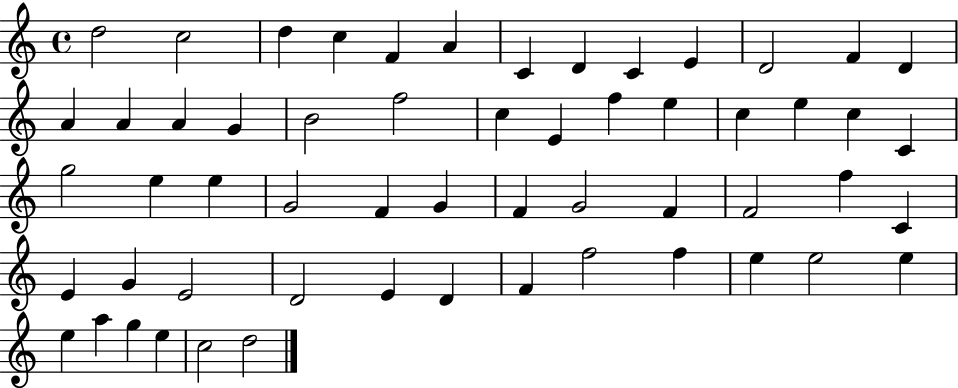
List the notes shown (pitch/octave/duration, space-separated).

D5/h C5/h D5/q C5/q F4/q A4/q C4/q D4/q C4/q E4/q D4/h F4/q D4/q A4/q A4/q A4/q G4/q B4/h F5/h C5/q E4/q F5/q E5/q C5/q E5/q C5/q C4/q G5/h E5/q E5/q G4/h F4/q G4/q F4/q G4/h F4/q F4/h F5/q C4/q E4/q G4/q E4/h D4/h E4/q D4/q F4/q F5/h F5/q E5/q E5/h E5/q E5/q A5/q G5/q E5/q C5/h D5/h